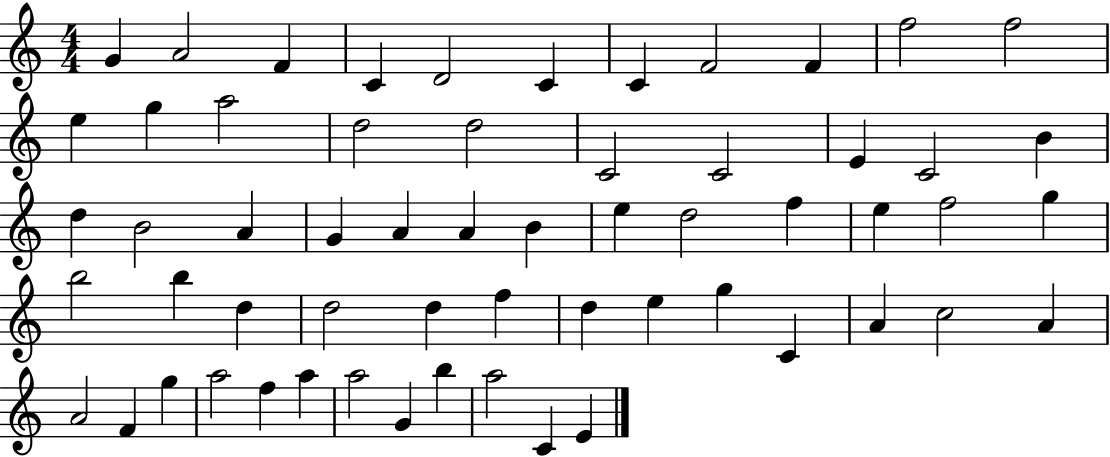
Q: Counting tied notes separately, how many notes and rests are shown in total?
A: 59